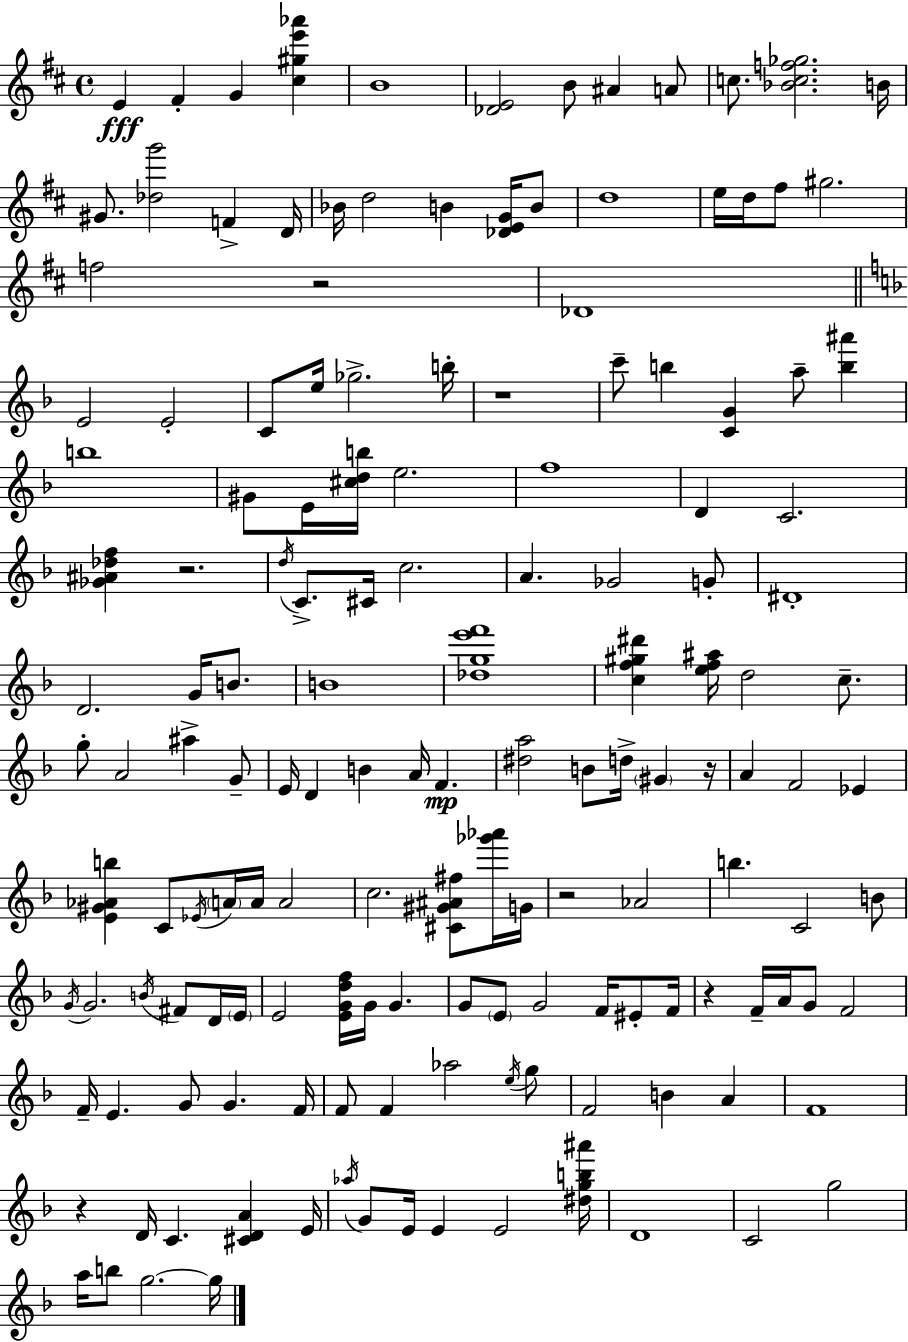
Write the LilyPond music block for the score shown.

{
  \clef treble
  \time 4/4
  \defaultTimeSignature
  \key d \major
  e'4\fff fis'4-. g'4 <cis'' gis'' e''' aes'''>4 | b'1 | <des' e'>2 b'8 ais'4 a'8 | c''8. <bes' c'' f'' ges''>2. b'16 | \break gis'8. <des'' g'''>2 f'4-> d'16 | bes'16 d''2 b'4 <des' e' g'>16 b'8 | d''1 | e''16 d''16 fis''8 gis''2. | \break f''2 r2 | des'1 | \bar "||" \break \key f \major e'2 e'2-. | c'8 e''16 ges''2.-> b''16-. | r1 | c'''8-- b''4 <c' g'>4 a''8-- <b'' ais'''>4 | \break b''1 | gis'8 e'16 <cis'' d'' b''>16 e''2. | f''1 | d'4 c'2. | \break <ges' ais' des'' f''>4 r2. | \acciaccatura { d''16 } c'8.-> cis'16 c''2. | a'4. ges'2 g'8-. | dis'1-. | \break d'2. g'16 b'8. | b'1 | <des'' g'' e''' f'''>1 | <c'' f'' gis'' dis'''>4 <e'' f'' ais''>16 d''2 c''8.-- | \break g''8-. a'2 ais''4-> g'8-- | e'16 d'4 b'4 a'16 f'4.\mp | <dis'' a''>2 b'8 d''16-> \parenthesize gis'4 r16 | a'4 f'2 ees'4 | \break <e' gis' aes' b''>4 c'8 \acciaccatura { ees'16 } \parenthesize a'16 a'16 a'2 | c''2. <cis' gis' ais' fis''>8 <ges''' aes'''>16 g'16 | r2 aes'2 | b''4. c'2 b'8 | \break \acciaccatura { g'16 } g'2. \acciaccatura { b'16 } fis'8 d'16 \parenthesize e'16 | e'2 <e' g' d'' f''>16 g'16 g'4. | g'8 \parenthesize e'8 g'2 f'16 eis'8-. f'16 | r4 f'16-- a'16 g'8 f'2 | \break f'16-- e'4. g'8 g'4. f'16 | f'8 f'4 aes''2 \acciaccatura { e''16 } g''8 | f'2 b'4 a'4 | f'1 | \break r4 d'16 c'4. <cis' d' a'>4 e'16 | \acciaccatura { aes''16 } g'8 e'16 e'4 e'2 <dis'' g'' b'' ais'''>16 | d'1 | c'2 g''2 | \break a''16 b''8 g''2.~ g''16 | \bar "|."
}